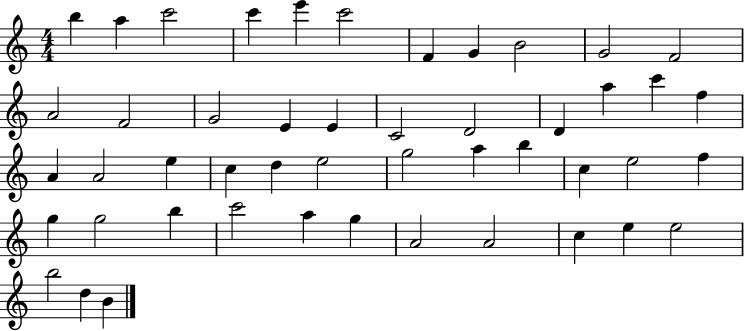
{
  \clef treble
  \numericTimeSignature
  \time 4/4
  \key c \major
  b''4 a''4 c'''2 | c'''4 e'''4 c'''2 | f'4 g'4 b'2 | g'2 f'2 | \break a'2 f'2 | g'2 e'4 e'4 | c'2 d'2 | d'4 a''4 c'''4 f''4 | \break a'4 a'2 e''4 | c''4 d''4 e''2 | g''2 a''4 b''4 | c''4 e''2 f''4 | \break g''4 g''2 b''4 | c'''2 a''4 g''4 | a'2 a'2 | c''4 e''4 e''2 | \break b''2 d''4 b'4 | \bar "|."
}